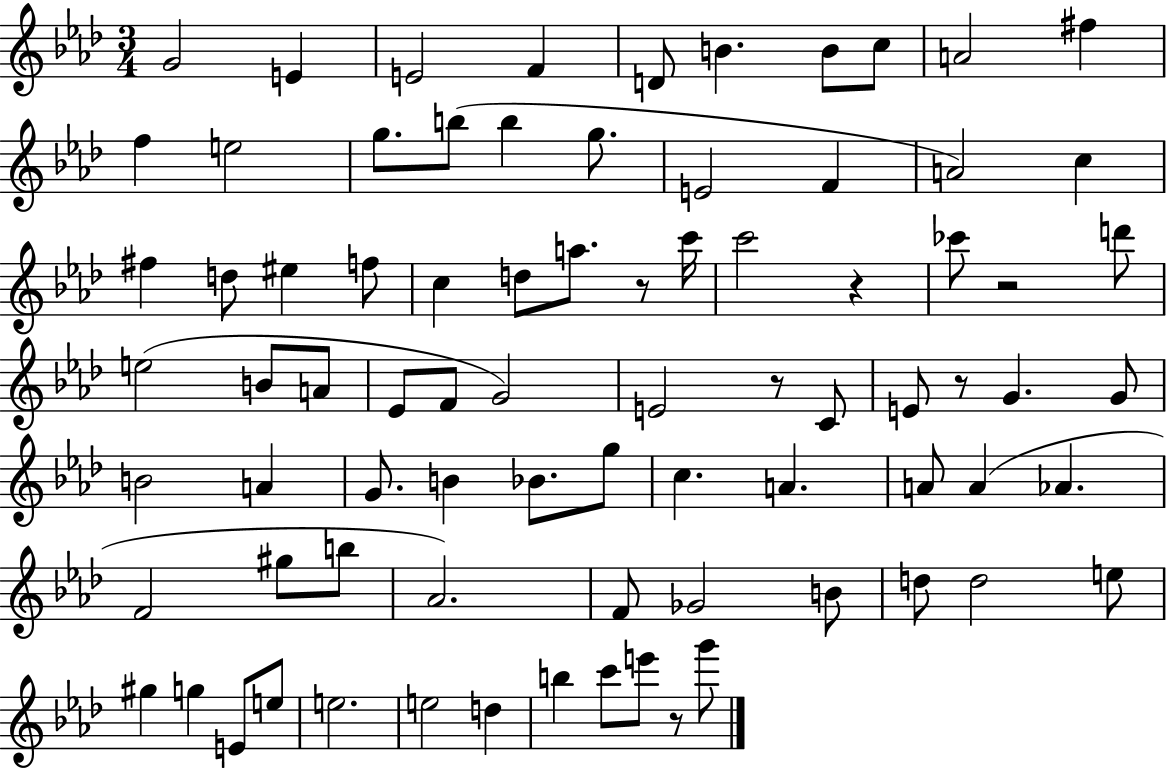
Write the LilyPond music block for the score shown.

{
  \clef treble
  \numericTimeSignature
  \time 3/4
  \key aes \major
  g'2 e'4 | e'2 f'4 | d'8 b'4. b'8 c''8 | a'2 fis''4 | \break f''4 e''2 | g''8. b''8( b''4 g''8. | e'2 f'4 | a'2) c''4 | \break fis''4 d''8 eis''4 f''8 | c''4 d''8 a''8. r8 c'''16 | c'''2 r4 | ces'''8 r2 d'''8 | \break e''2( b'8 a'8 | ees'8 f'8 g'2) | e'2 r8 c'8 | e'8 r8 g'4. g'8 | \break b'2 a'4 | g'8. b'4 bes'8. g''8 | c''4. a'4. | a'8 a'4( aes'4. | \break f'2 gis''8 b''8 | aes'2.) | f'8 ges'2 b'8 | d''8 d''2 e''8 | \break gis''4 g''4 e'8 e''8 | e''2. | e''2 d''4 | b''4 c'''8 e'''8 r8 g'''8 | \break \bar "|."
}